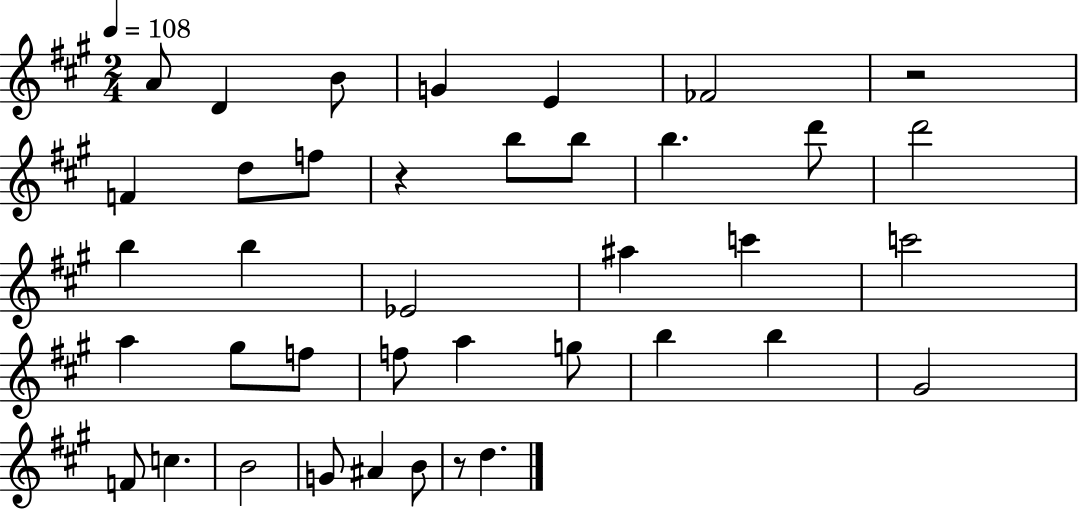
A4/e D4/q B4/e G4/q E4/q Fb4/h R/h F4/q D5/e F5/e R/q B5/e B5/e B5/q. D6/e D6/h B5/q B5/q Eb4/h A#5/q C6/q C6/h A5/q G#5/e F5/e F5/e A5/q G5/e B5/q B5/q G#4/h F4/e C5/q. B4/h G4/e A#4/q B4/e R/e D5/q.